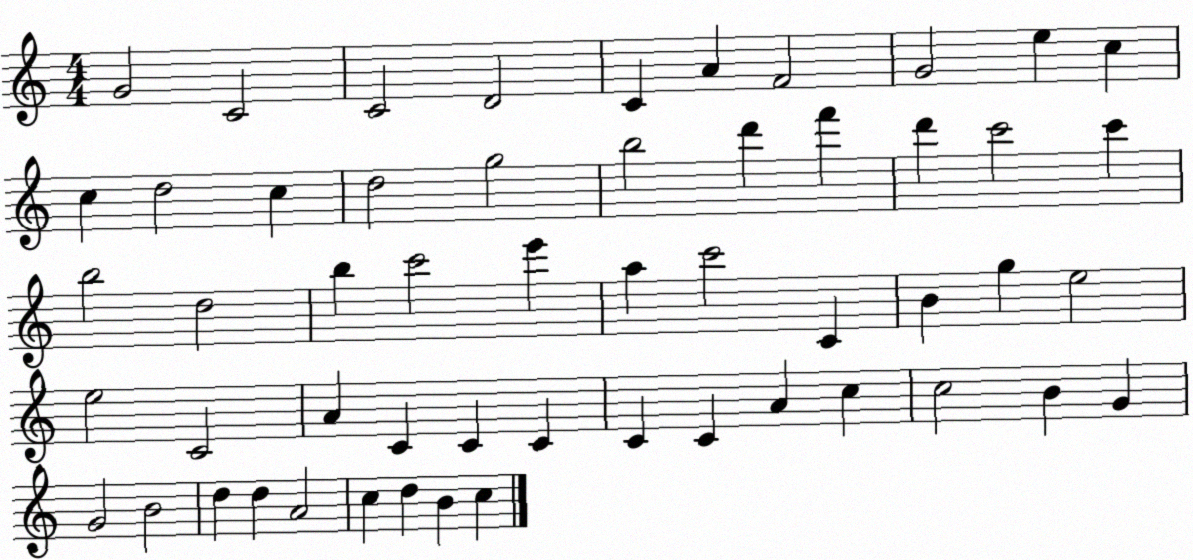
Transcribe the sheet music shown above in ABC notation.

X:1
T:
M:4/4
L:1/8
K:C
G4 C4 | C4 D4 | C2 A2 F4 | G4 e2 c2 |
c2 d4 c2 | d4 g4 | b4 d'2 f'2 | d'2 c'4 c'2 |
b4 d4 | b2 c'4 e'2 | a2 c'4 C2 | B2 g2 e4 |
e4 C4 | A2 C2 C2 C2 | C2 C2 A2 c2 | c4 B2 G2 |
G4 B4 | d2 d2 A4 | c2 d2 B2 c2 |]